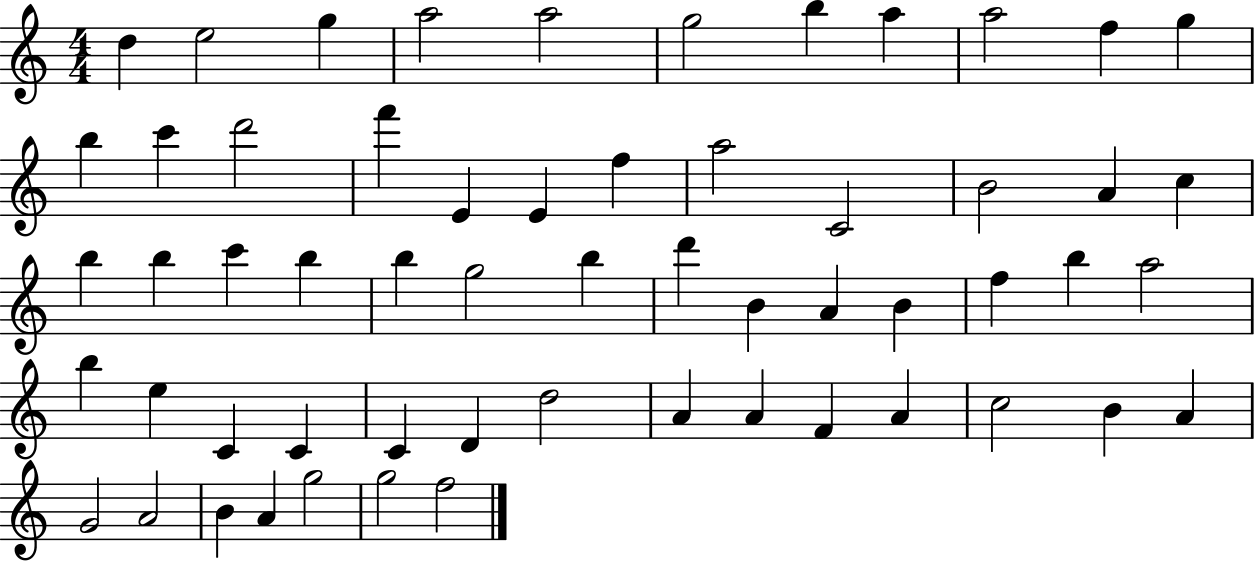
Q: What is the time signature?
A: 4/4